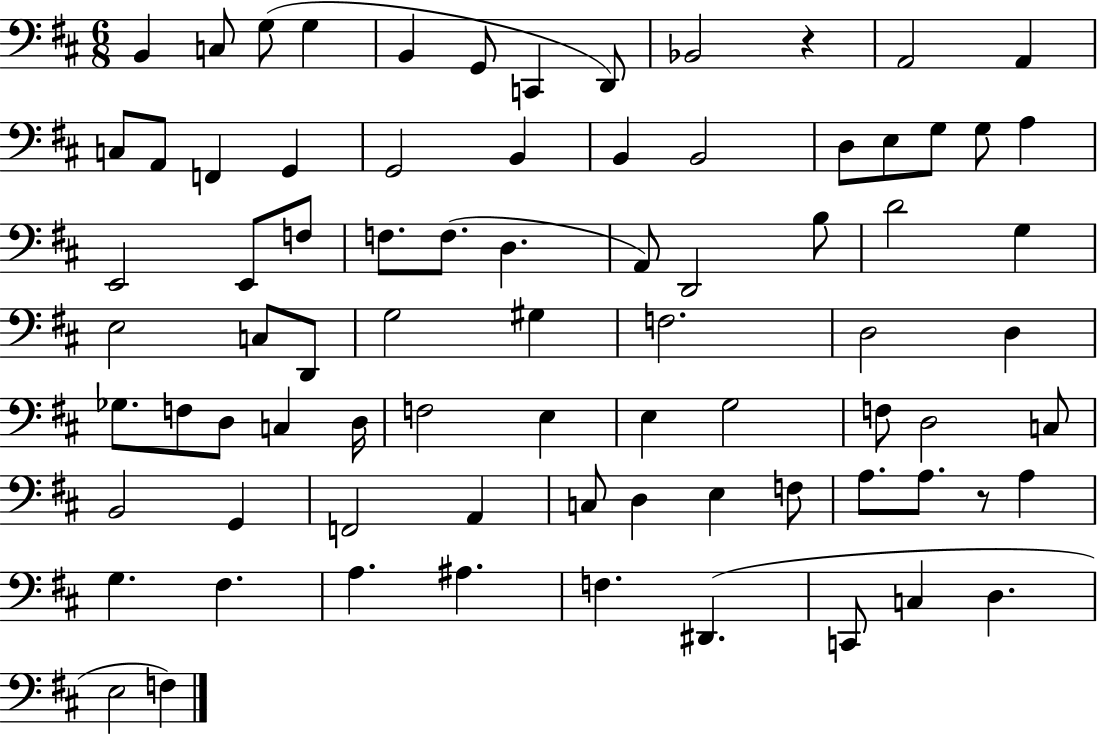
B2/q C3/e G3/e G3/q B2/q G2/e C2/q D2/e Bb2/h R/q A2/h A2/q C3/e A2/e F2/q G2/q G2/h B2/q B2/q B2/h D3/e E3/e G3/e G3/e A3/q E2/h E2/e F3/e F3/e. F3/e. D3/q. A2/e D2/h B3/e D4/h G3/q E3/h C3/e D2/e G3/h G#3/q F3/h. D3/h D3/q Gb3/e. F3/e D3/e C3/q D3/s F3/h E3/q E3/q G3/h F3/e D3/h C3/e B2/h G2/q F2/h A2/q C3/e D3/q E3/q F3/e A3/e. A3/e. R/e A3/q G3/q. F#3/q. A3/q. A#3/q. F3/q. D#2/q. C2/e C3/q D3/q. E3/h F3/q